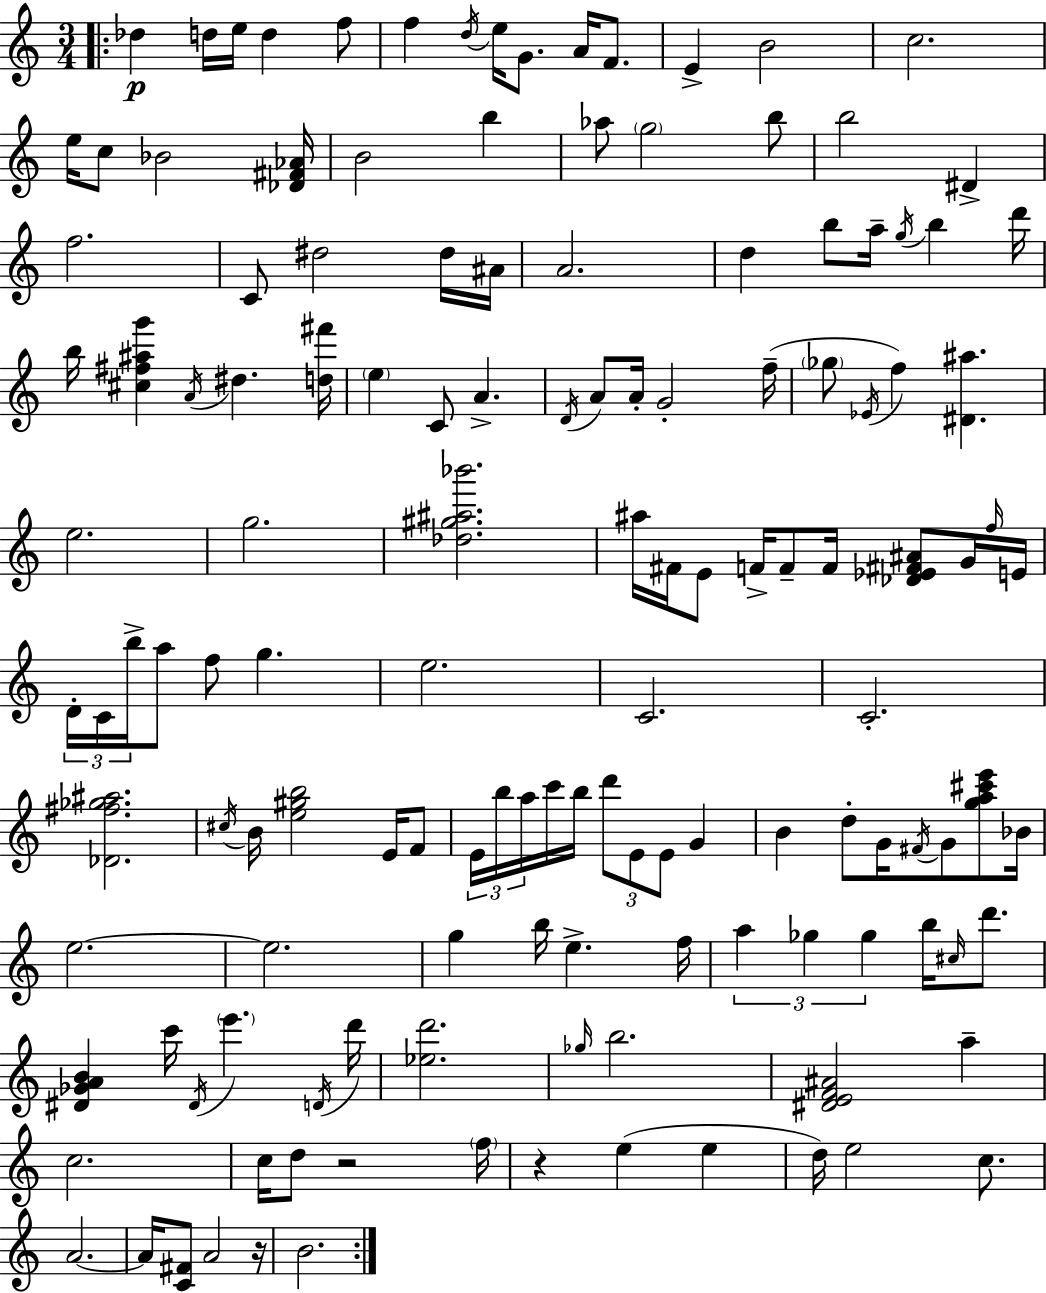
Db5/q D5/s E5/s D5/q F5/e F5/q {D5/s} E5/s G4/e. A4/s F4/e. E4/q B4/h C5/h. E5/s C5/e Bb4/h [Db4,F#4,Ab4]/s B4/h B5/q Ab5/e G5/h B5/e B5/h D#4/q F5/h. C4/e D#5/h D#5/s A#4/s A4/h. D5/q B5/e A5/s {G5/s} B5/q D6/s B5/s [C#5,F#5,A#5,G6]/q {A4/s} D#5/q. [D5,F#6]/s E5/q C4/e A4/q. {D4/s} A4/e A4/s G4/h F5/s Gb5/e {Eb4/s} F5/q [D#4,A#5]/q. E5/h. G5/h. [Db5,G#5,A#5,Bb6]/h. A#5/s F#4/s E4/e F4/s F4/e F4/s [Db4,Eb4,F#4,A#4]/e G4/s {F5/s} E4/s 3(D4/s C4/s B5/s) A5/e F5/e G5/q. E5/h. C4/h. C4/h. [Db4,F#5,Gb5,A#5]/h. {C#5/s} B4/s [E5,G#5,B5]/h E4/s F4/e 3(E4/s B5/s A5/s) C6/s B5/s 3(D6/e E4/e E4/e) G4/q B4/q D5/e G4/s {F#4/s} G4/e [G5,A5,C#6,E6]/e Bb4/s E5/h. E5/h. G5/q B5/s E5/q. F5/s 3(A5/q Gb5/q Gb5/q) B5/s {C#5/s} D6/e. [D#4,Gb4,A4,B4]/q C6/s {D#4/s} E6/q. {D4/s} D6/s [Eb5,D6]/h. {Gb5/s} B5/h. [D#4,E4,F4,A#4]/h A5/q C5/h. C5/s D5/e R/h F5/s R/q E5/q E5/q D5/s E5/h C5/e. A4/h. A4/s [C4,F#4]/e A4/h R/s B4/h.